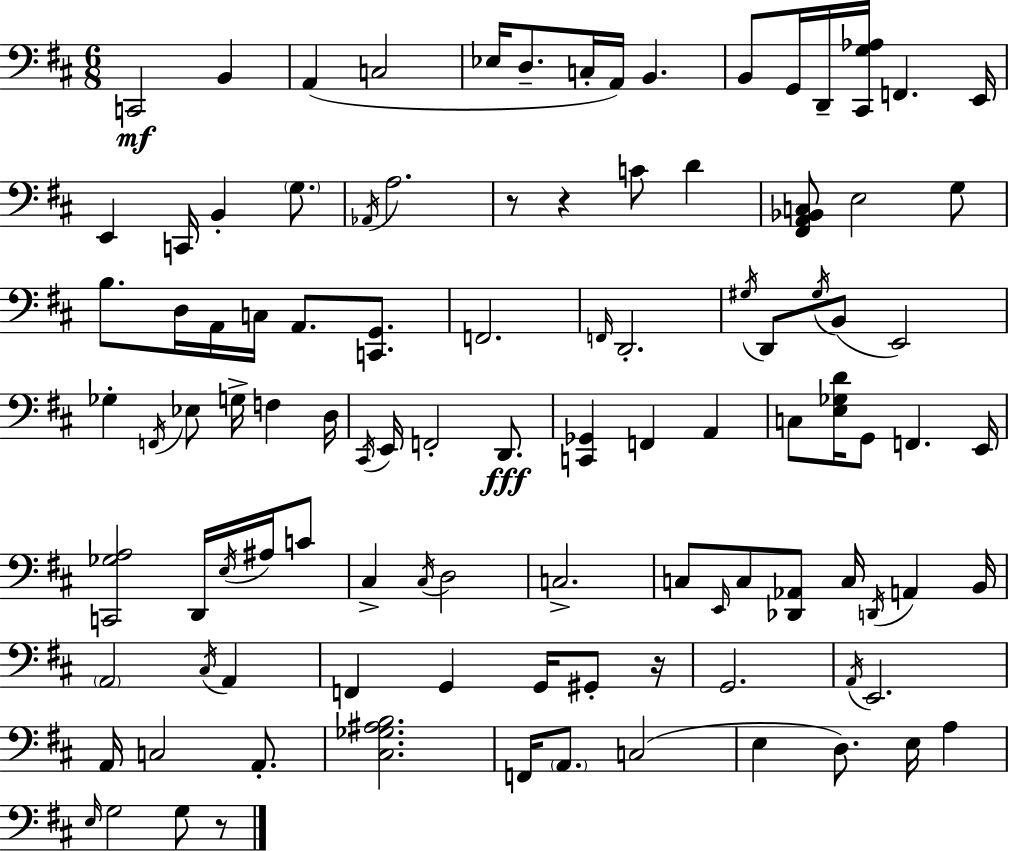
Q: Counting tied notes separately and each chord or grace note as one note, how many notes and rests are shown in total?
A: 103